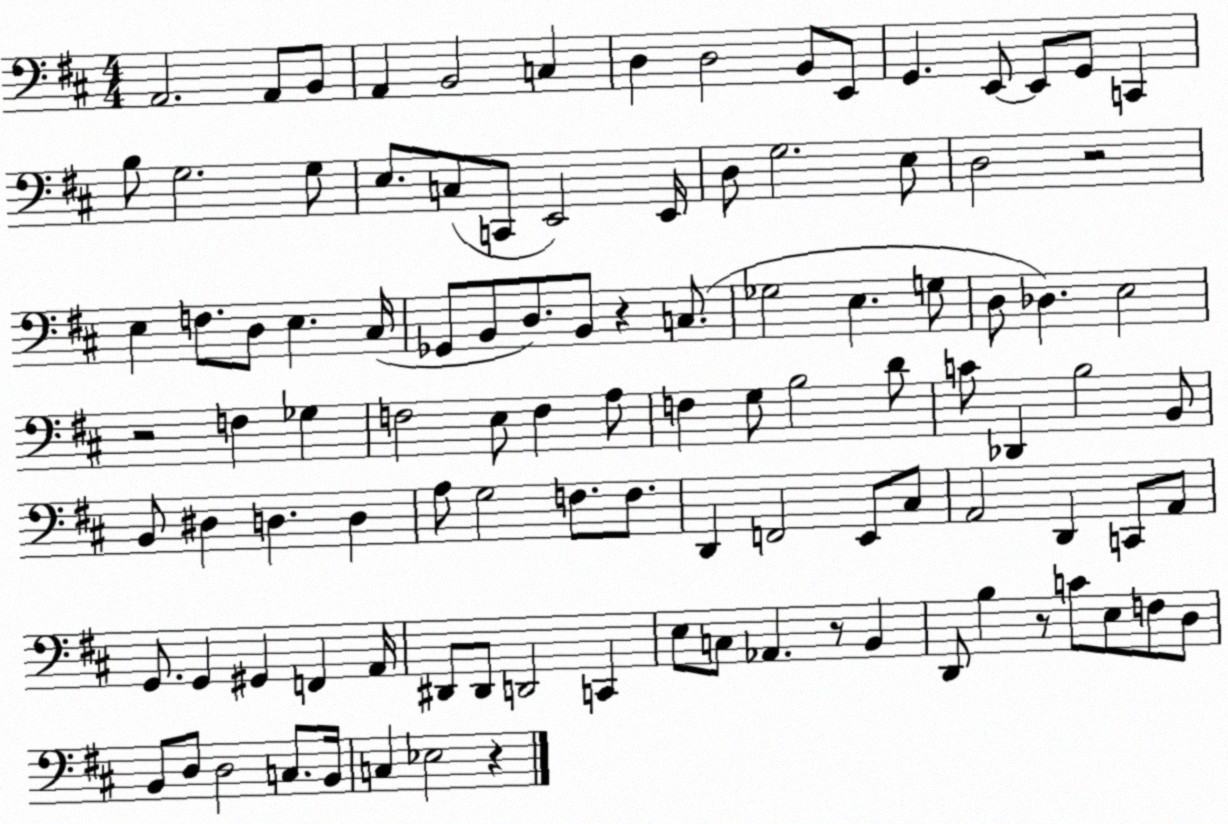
X:1
T:
M:4/4
L:1/8
K:D clef=bass
A,,6 A,, B,, | A,,2 B,,4 =C,2 | D,2 D,4 B,, E,, | G,,3 E,,- E,, G,, =C,,2 |
B, G,6 G, | E,3/2 (=C, =C,, E,,4) E,,/2 | D, G,6 E, | D,4 z4 |
E,2 =F,3/2 D, E,3 (C,/2 | _G,, B,, D,3/2) B,, z2 (=C,3/2 | _G,4 E,3 =G, | D, _D,3) E,4 |
z4 =F,2 _G,2 | =F,4 E, =F,2 A, | =F,2 G, B,4 D | =C _D,,2 B,4 B,, |
B,, ^D,2 =D,3 =D,2 | A, G,4 =F,3/2 =F,3/2 | D,,2 =F,,4 E,, C, | A,,4 D,,2 =C,, A,, |
G,,3/2 G,,2 ^G,,2 =F,,2 A,,/2 | ^D,, ^D,, =D,,4 =C,,2 | E, =C, _A,,3 z B,,2 | D,, B,2 z =C E, =F, D, |
B,, D, D,4 =C,3/2 B,,/2 | =C,2 _E,4 z2 |]